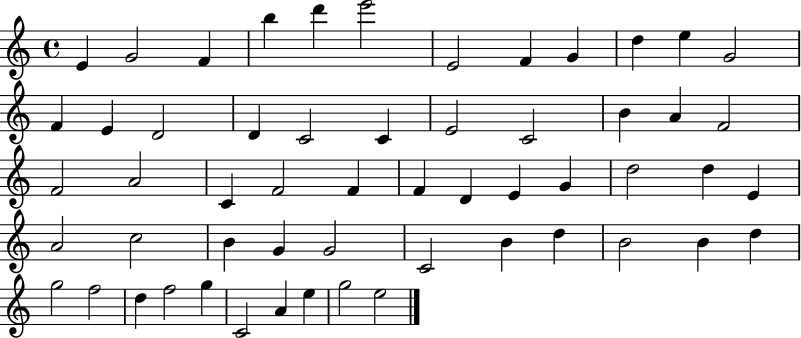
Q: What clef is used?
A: treble